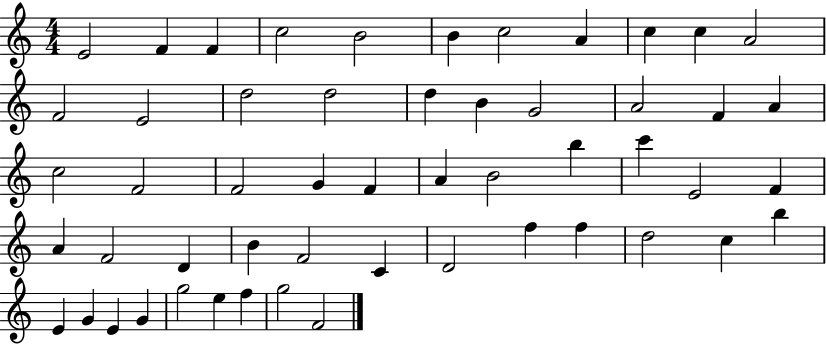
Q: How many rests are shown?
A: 0